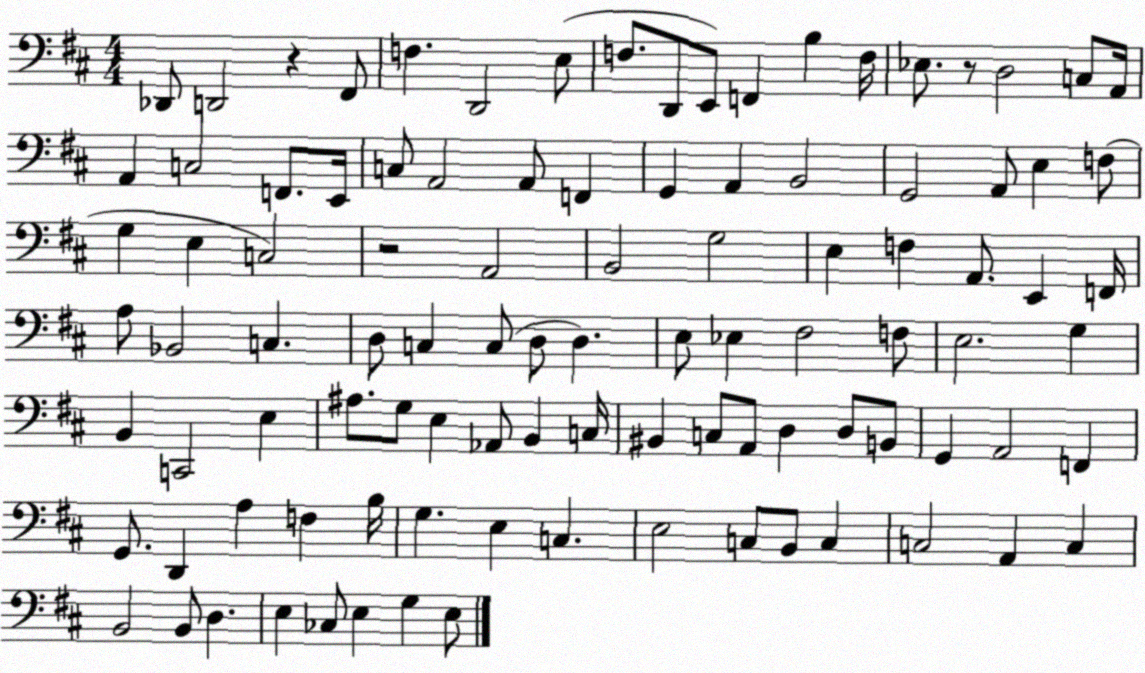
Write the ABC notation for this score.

X:1
T:
M:4/4
L:1/8
K:D clef=bass
_D,, =D,,4 z2 F,, | =F,3 D,,4 (E, | =F,3/2 D,, E,,) =F,,2 B,2 =F,/2 | _E,3/2 z D,4 =C, A,,/2 |
A,,2 =C,4 =F,,3/2 E,,/2 | =C, A,,4 A,, =F,,2 | G,,2 A,,2 B,,4 | G,,4 A,, E,2 (=F, |
G,2 E,2 =C,4) | z4 A,,4 | B,,4 G,4 | E,2 =F,2 A,,3/2 E,,2 =F,,/2 |
A, _B,,4 =C,3 | D, =C,2 (=C, D, D,3) | E, _E,2 F,4 =F, | E,6 G,2 |
B,,2 =C,,4 E,2 | ^A,3/2 G, E,2 _A,, B,,2 =C,/2 | ^B,,2 =C, A,, D,2 D, =B,, | G,,2 A,,4 =F,,2 |
G,,3/2 D,,2 A,2 =F,2 B,/2 | G,3 E,2 =C,3 | E,4 =C, B,, =C,2 | =C,4 A,,2 =C,2 |
B,,4 B,, D,3 | E,2 _C, E,2 G,2 E, |]